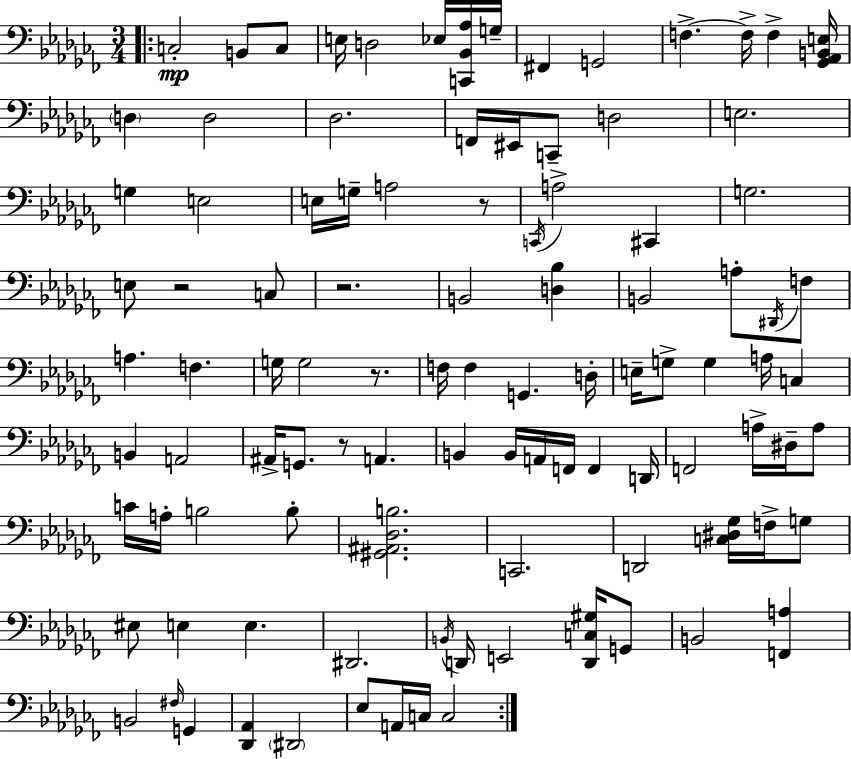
C3/h B2/e C3/e E3/s D3/h Eb3/s [C2,Bb2,Ab3]/s G3/s F#2/q G2/h F3/q. F3/s F3/q [Gb2,Ab2,B2,E3]/s D3/q D3/h Db3/h. F2/s E#2/s C2/e D3/h E3/h. G3/q E3/h E3/s G3/s A3/h R/e {C2/s} A3/h C#2/q G3/h. E3/e R/h C3/e R/h. B2/h [D3,Bb3]/q B2/h A3/e {D#2/s} F3/e A3/q. F3/q. G3/s G3/h R/e. F3/s F3/q G2/q. D3/s E3/s G3/e G3/q A3/s C3/q B2/q A2/h A#2/s G2/e. R/e A2/q. B2/q B2/s A2/s F2/s F2/q D2/s F2/h A3/s D#3/s A3/e C4/s A3/s B3/h B3/e [G#2,A#2,Db3,B3]/h. C2/h. D2/h [C3,D#3,Gb3]/s F3/s G3/e E#3/e E3/q E3/q. D#2/h. {B2/s} D2/s E2/h [D2,C3,G#3]/s G2/e B2/h [F2,A3]/q B2/h {F#3/s} G2/q [Db2,Ab2]/q D#2/h Eb3/e A2/s C3/s C3/h